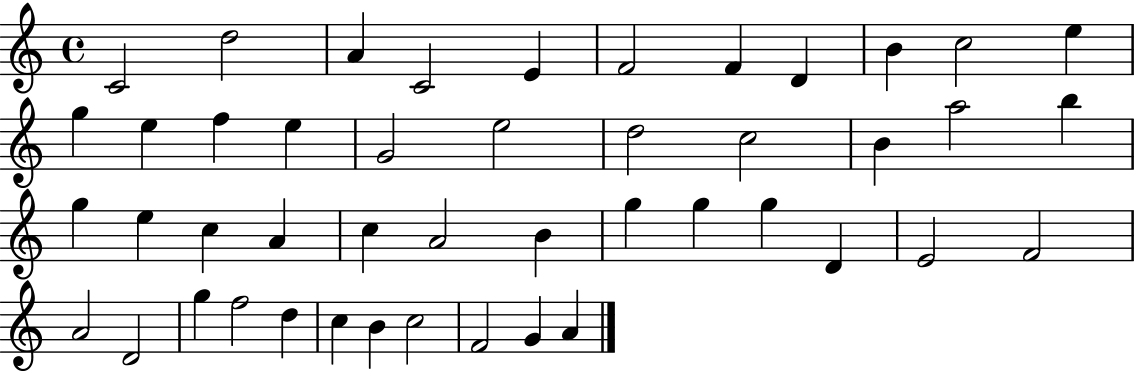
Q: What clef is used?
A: treble